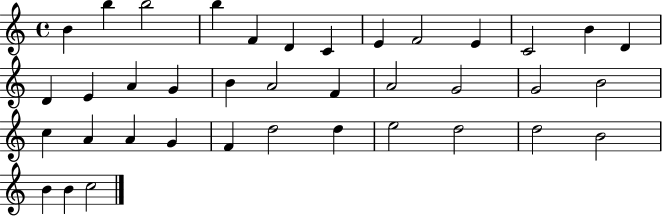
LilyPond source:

{
  \clef treble
  \time 4/4
  \defaultTimeSignature
  \key c \major
  b'4 b''4 b''2 | b''4 f'4 d'4 c'4 | e'4 f'2 e'4 | c'2 b'4 d'4 | \break d'4 e'4 a'4 g'4 | b'4 a'2 f'4 | a'2 g'2 | g'2 b'2 | \break c''4 a'4 a'4 g'4 | f'4 d''2 d''4 | e''2 d''2 | d''2 b'2 | \break b'4 b'4 c''2 | \bar "|."
}